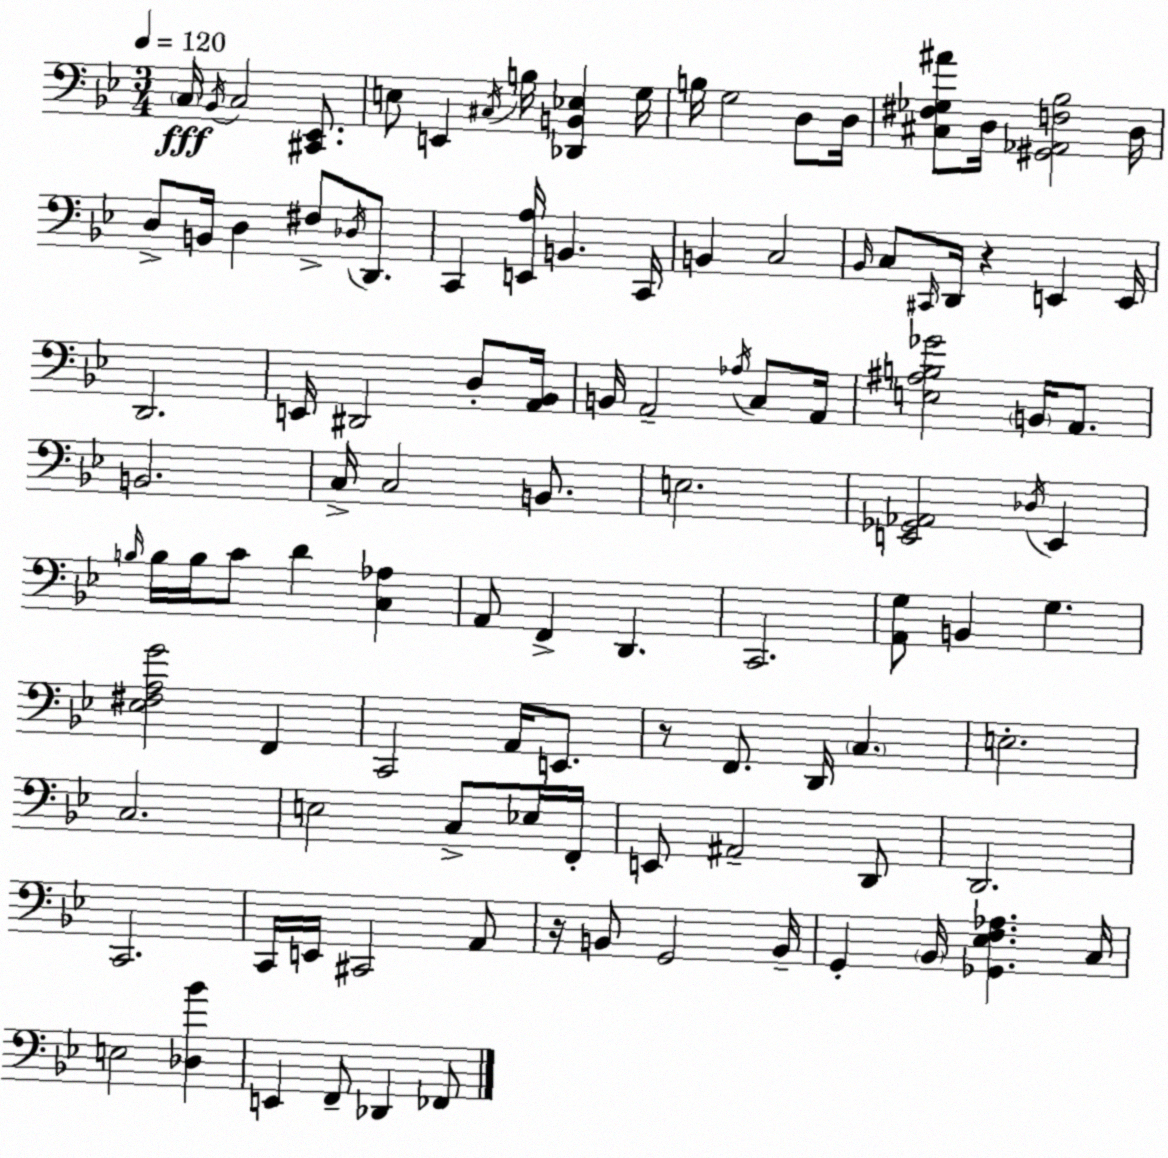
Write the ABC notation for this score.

X:1
T:
M:3/4
L:1/8
Q:1/4=120
K:Gm clef=bass
!fff!C,/2 {/B,,/2} C,4 [^C,,E,,]3/2 | =E, =E,,2 {/^C,/2} =B,/2 [_D,,=B,,_E,]2 G,/2 | =B,/2 G,4 D, D,/2 | [^C,^F,_G,^A] D,/2 [^G,,_A,,=F,B,]4 D,/2 |
!accent!D, =B,,/2 D,2 !accent!^F, {/_D,/2} =D,,3/2 | C,,2 [=E,,A,]/2 =B,,3 C,,/2 | =B,,2 C,4 | {B,,/2} C, {^C,,/2} D,,/2 z2 =E,,2 =E,,/2 |
D,,6 | =E,,/2 ^D,,4 .=D, [A,,B,,]/2 | =B,,/2 !tenuto!A,,4 {/_A,/2} C, =A,,/2 | [=E,^A,=B,_G]4 =B,,/2 =A,,3/2 |
=B,,6 | !accent!C,/2 C,4 =B,,3/2 | =E,6 | [=E,,_G,,_A,,]4 {/_D,/2} =E,,2 |
{=B,/2} =B,/2 =B,/2 C D2 [C,_A,]2 | A,, !accent!F,,2 D,,3 | C,,6 | [A,,G,] =B,,2 G,3 |
[E,^F,A,G]4 =F,,2 | C,,4 A,,/2 =E,,3/2 | z F,,3/2 D,,/2 C,3 | .=E,6 |
C,6 | =E,4 !accent!C, _E,/2 .F,,/2 | =E,, !tenuto!^A,,4 D,, | D,,6 |
C,,6 | C,,/2 =E,,/2 ^C,,4 A,, | z/2 =B,, G,,4 !tenuto!=B,,/2 | .G,,2 B,,/2 [_G,,E,F,_A,]3 C,/2 |
=E,4 [_D,B]2 | =E,,2 !tenuto!F,, _D,,2 _F,, |]